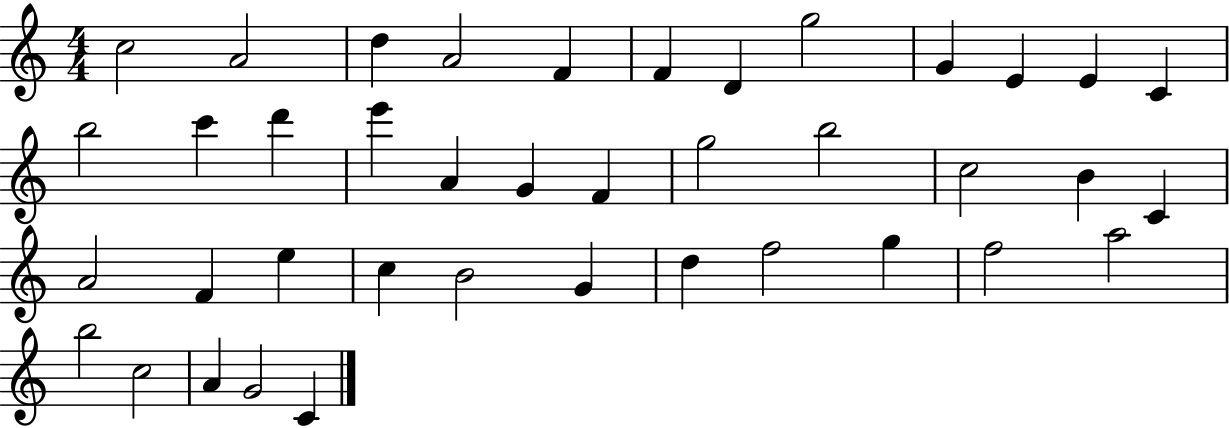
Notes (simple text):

C5/h A4/h D5/q A4/h F4/q F4/q D4/q G5/h G4/q E4/q E4/q C4/q B5/h C6/q D6/q E6/q A4/q G4/q F4/q G5/h B5/h C5/h B4/q C4/q A4/h F4/q E5/q C5/q B4/h G4/q D5/q F5/h G5/q F5/h A5/h B5/h C5/h A4/q G4/h C4/q